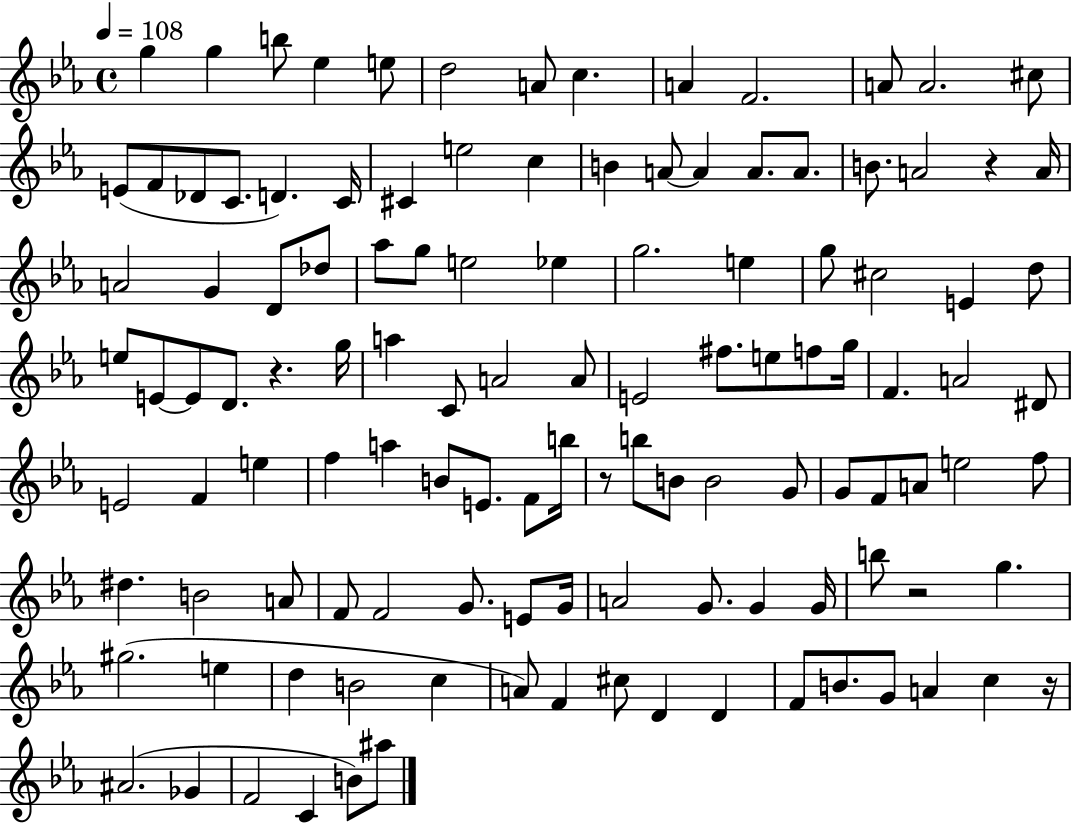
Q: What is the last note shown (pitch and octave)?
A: A#5